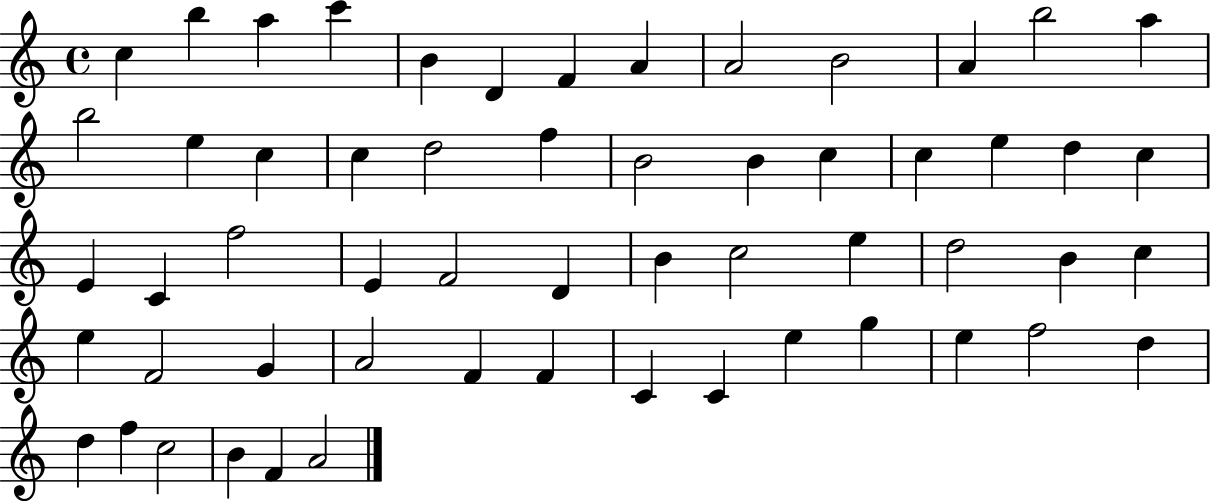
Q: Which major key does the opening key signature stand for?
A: C major